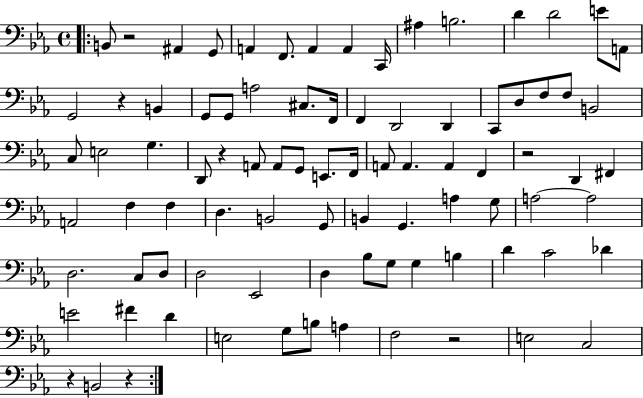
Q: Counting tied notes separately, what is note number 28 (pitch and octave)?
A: F3